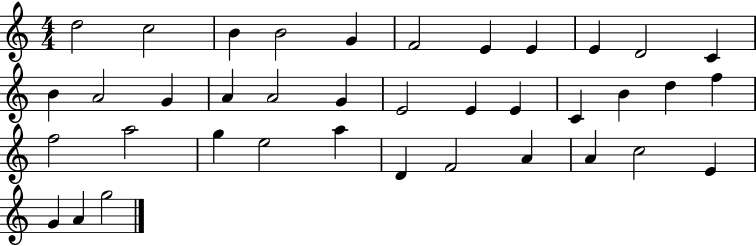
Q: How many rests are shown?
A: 0